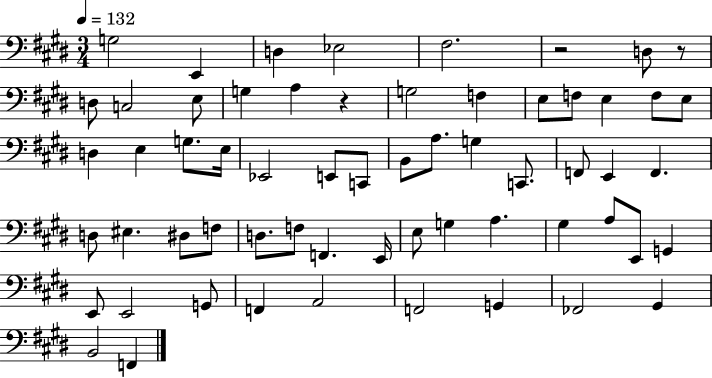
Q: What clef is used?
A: bass